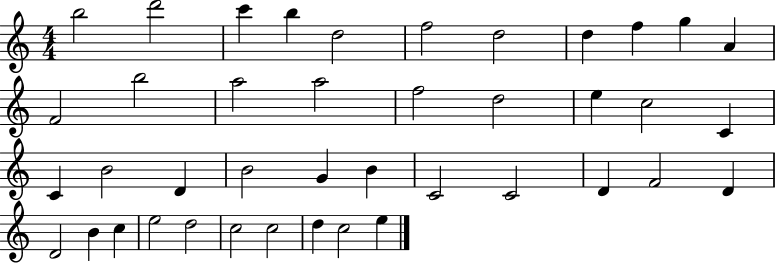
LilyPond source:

{
  \clef treble
  \numericTimeSignature
  \time 4/4
  \key c \major
  b''2 d'''2 | c'''4 b''4 d''2 | f''2 d''2 | d''4 f''4 g''4 a'4 | \break f'2 b''2 | a''2 a''2 | f''2 d''2 | e''4 c''2 c'4 | \break c'4 b'2 d'4 | b'2 g'4 b'4 | c'2 c'2 | d'4 f'2 d'4 | \break d'2 b'4 c''4 | e''2 d''2 | c''2 c''2 | d''4 c''2 e''4 | \break \bar "|."
}